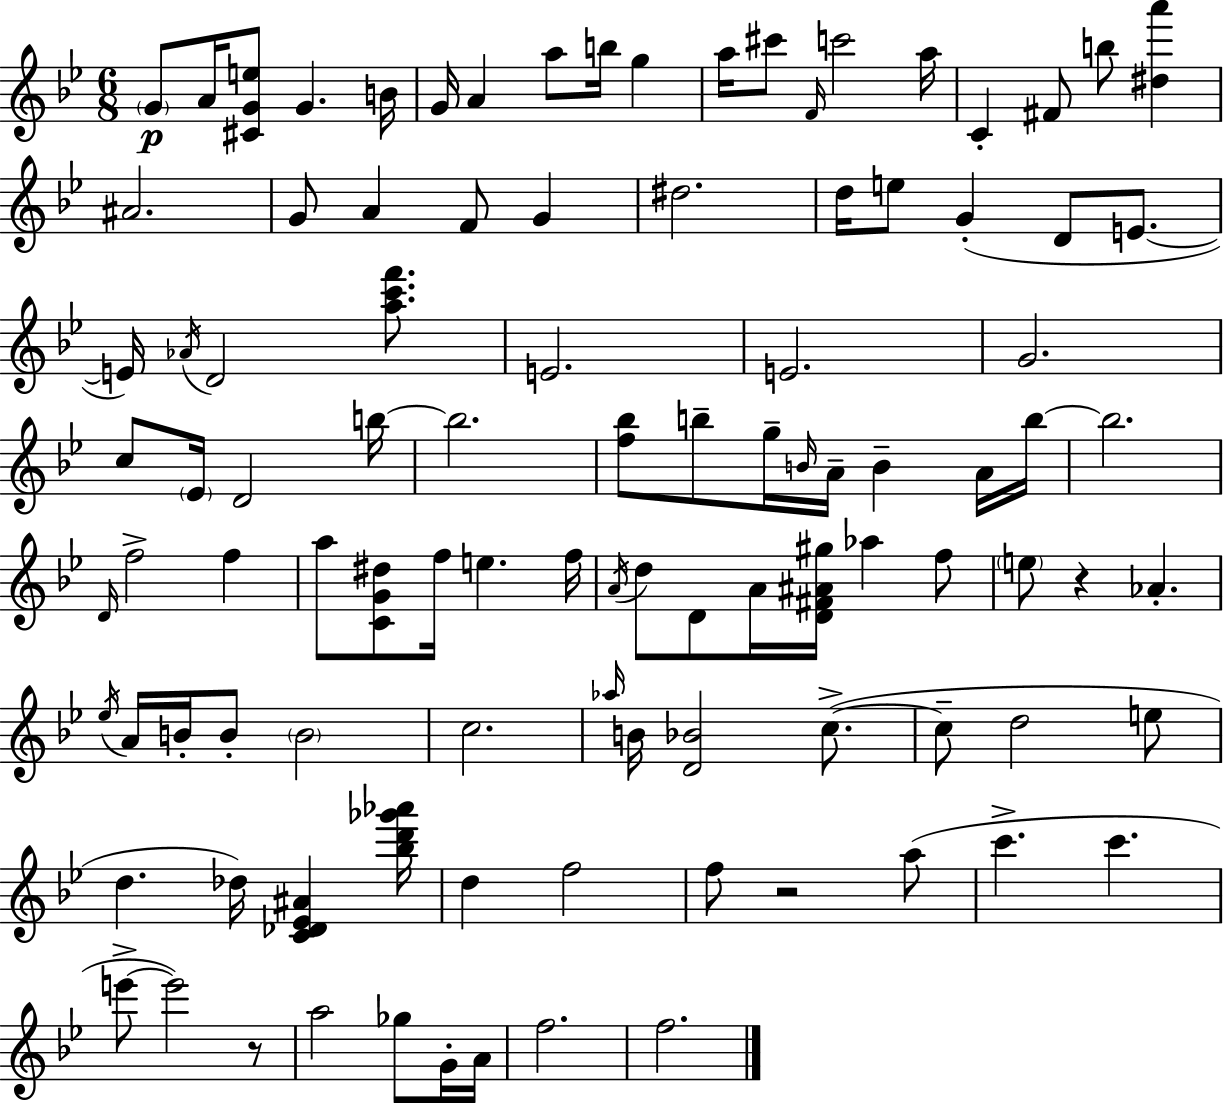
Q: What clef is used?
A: treble